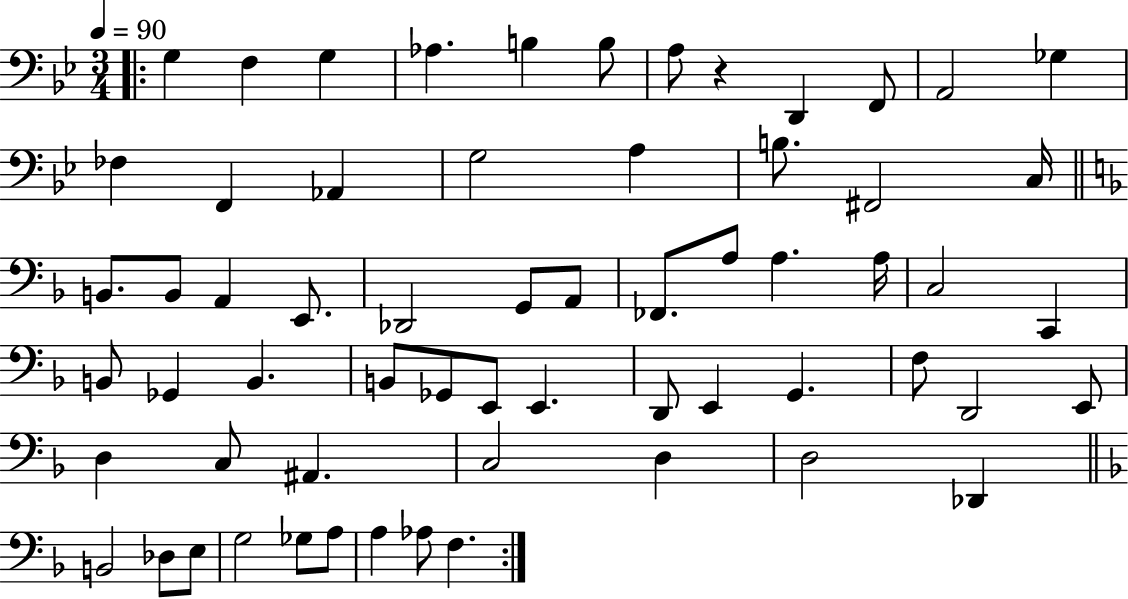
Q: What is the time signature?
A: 3/4